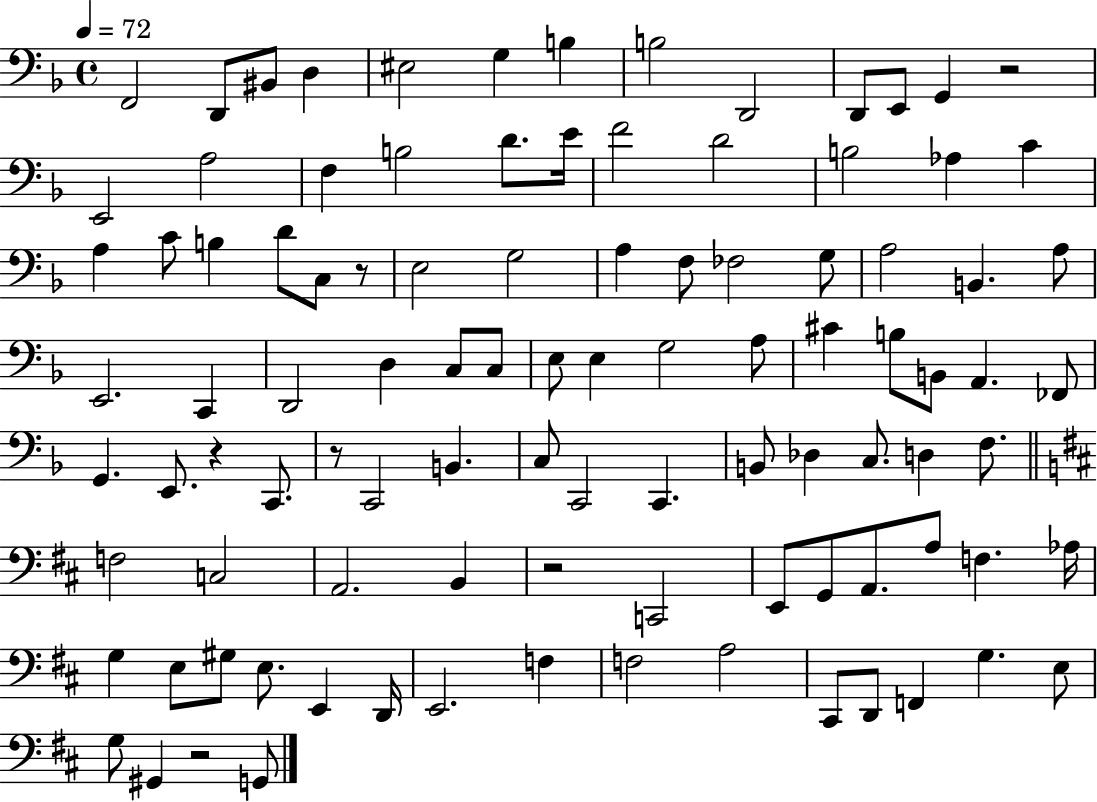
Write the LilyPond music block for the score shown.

{
  \clef bass
  \time 4/4
  \defaultTimeSignature
  \key f \major
  \tempo 4 = 72
  f,2 d,8 bis,8 d4 | eis2 g4 b4 | b2 d,2 | d,8 e,8 g,4 r2 | \break e,2 a2 | f4 b2 d'8. e'16 | f'2 d'2 | b2 aes4 c'4 | \break a4 c'8 b4 d'8 c8 r8 | e2 g2 | a4 f8 fes2 g8 | a2 b,4. a8 | \break e,2. c,4 | d,2 d4 c8 c8 | e8 e4 g2 a8 | cis'4 b8 b,8 a,4. fes,8 | \break g,4. e,8. r4 c,8. | r8 c,2 b,4. | c8 c,2 c,4. | b,8 des4 c8. d4 f8. | \break \bar "||" \break \key b \minor f2 c2 | a,2. b,4 | r2 c,2 | e,8 g,8 a,8. a8 f4. aes16 | \break g4 e8 gis8 e8. e,4 d,16 | e,2. f4 | f2 a2 | cis,8 d,8 f,4 g4. e8 | \break g8 gis,4 r2 g,8 | \bar "|."
}